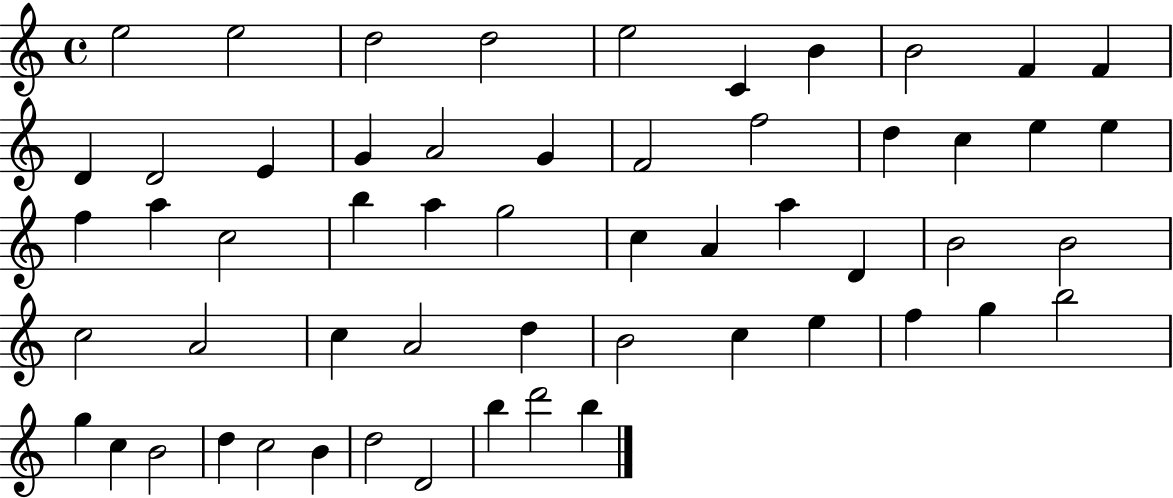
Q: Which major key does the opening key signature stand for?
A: C major